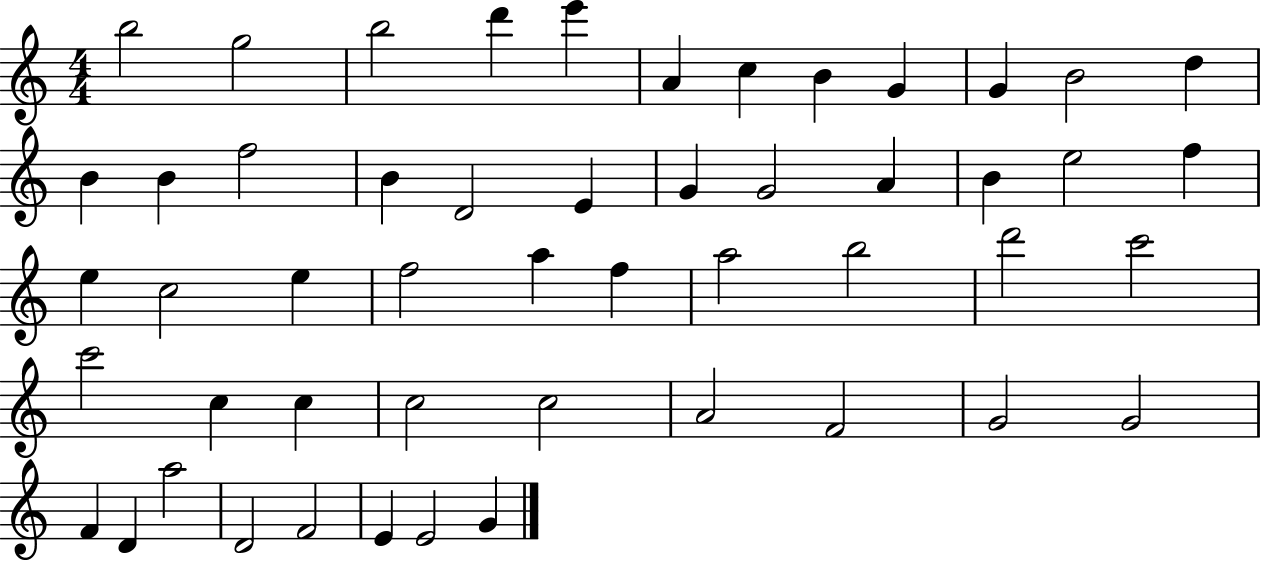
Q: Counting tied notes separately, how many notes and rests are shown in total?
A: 51